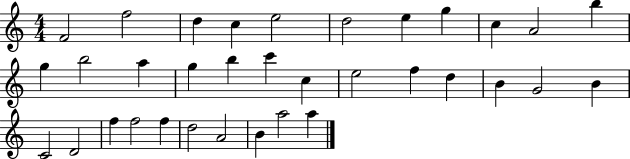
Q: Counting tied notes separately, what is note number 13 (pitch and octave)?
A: B5